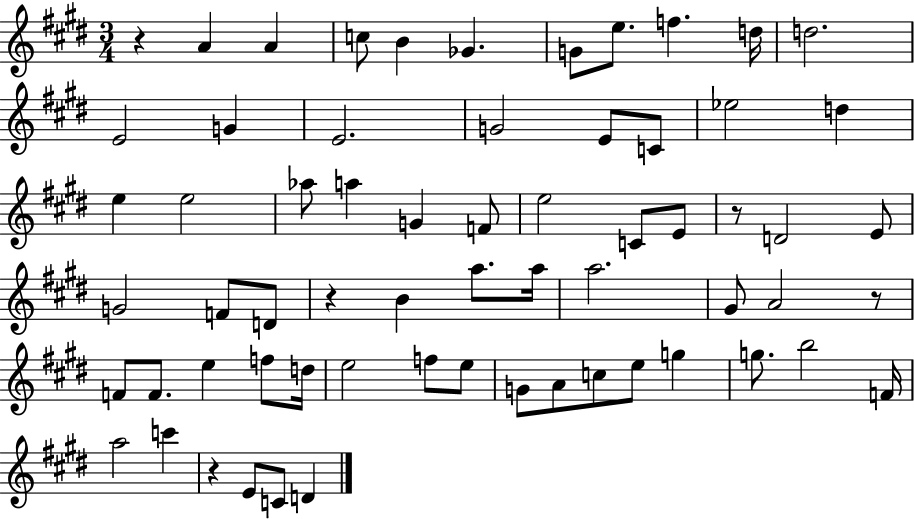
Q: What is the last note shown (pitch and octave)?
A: D4